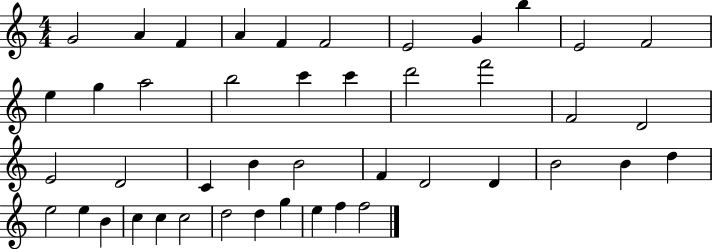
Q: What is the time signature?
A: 4/4